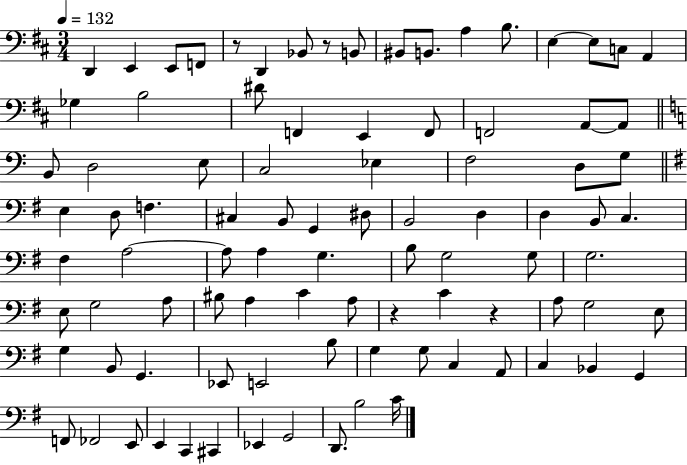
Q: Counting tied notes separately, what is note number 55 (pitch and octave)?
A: G3